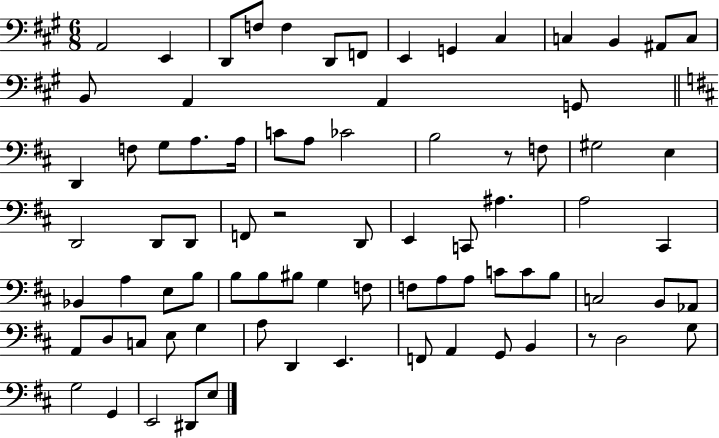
{
  \clef bass
  \numericTimeSignature
  \time 6/8
  \key a \major
  a,2 e,4 | d,8 f8 f4 d,8 f,8 | e,4 g,4 cis4 | c4 b,4 ais,8 c8 | \break b,8 a,4 a,4 g,8 | \bar "||" \break \key d \major d,4 f8 g8 a8. a16 | c'8 a8 ces'2 | b2 r8 f8 | gis2 e4 | \break d,2 d,8 d,8 | f,8 r2 d,8 | e,4 c,8 ais4. | a2 cis,4 | \break bes,4 a4 e8 b8 | b8 b8 bis8 g4 f8 | f8 a8 a8 c'8 c'8 b8 | c2 b,8 aes,8 | \break a,8 d8 c8 e8 g4 | a8 d,4 e,4. | f,8 a,4 g,8 b,4 | r8 d2 g8 | \break g2 g,4 | e,2 dis,8 e8 | \bar "|."
}